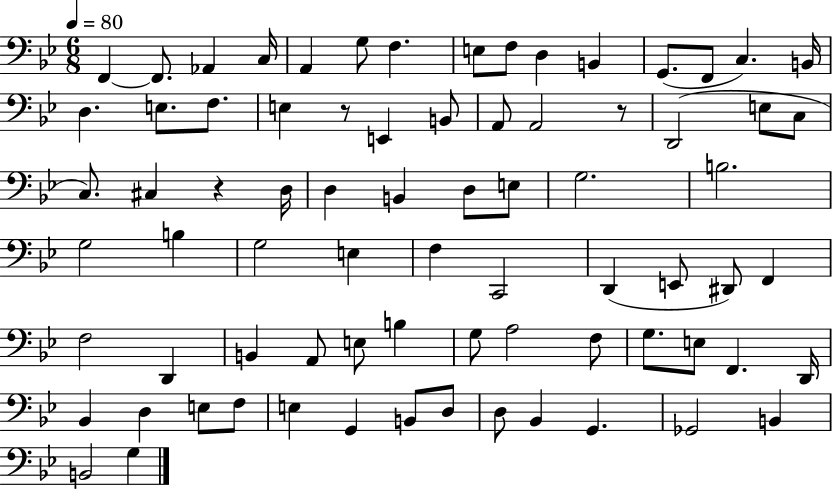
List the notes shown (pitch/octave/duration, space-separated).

F2/q F2/e. Ab2/q C3/s A2/q G3/e F3/q. E3/e F3/e D3/q B2/q G2/e. F2/e C3/q. B2/s D3/q. E3/e. F3/e. E3/q R/e E2/q B2/e A2/e A2/h R/e D2/h E3/e C3/e C3/e. C#3/q R/q D3/s D3/q B2/q D3/e E3/e G3/h. B3/h. G3/h B3/q G3/h E3/q F3/q C2/h D2/q E2/e D#2/e F2/q F3/h D2/q B2/q A2/e E3/e B3/q G3/e A3/h F3/e G3/e. E3/e F2/q. D2/s Bb2/q D3/q E3/e F3/e E3/q G2/q B2/e D3/e D3/e Bb2/q G2/q. Gb2/h B2/q B2/h G3/q